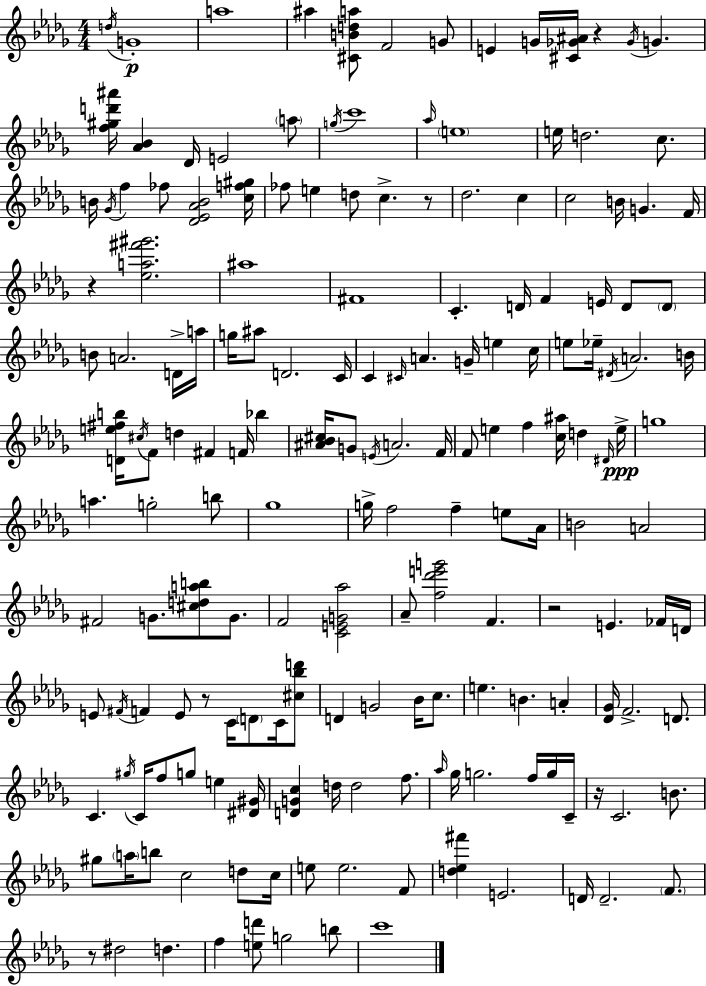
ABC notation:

X:1
T:
M:4/4
L:1/8
K:Bbm
{/=d/2} !p!.=G8 | =a8 | ^a2 [^C=B=d=a] F4 =G | =E2 =G/2 [^C_G^A]/2 z2 {/_G/2} =G3 |
[f^g=d'^a']/2 [_AB]2 _D/2 =E4 =a | {/=g/2} c'8 | {a/2} =e8 | =e/2 =d6 c3/2 |
=B/2 {/G/2} f2 _f [DEA=B]4 [c=f^g]/2 | _f =e2 =d !accent!c3 z | d6 c2 | c4 =B/2 =G3 F/2 |
z2 [e=a^f'^g']6 | ^a8 | ^F8 | .C3 =D/2 F2 =E/2 =D =D |
=B =A6 !accent!=D/2 =a/2 | =g/2 ^a =D6 C/2 | C2 {^C/2} =A3 !tenuto!=G/2 =e2 =c/2 | =e !tenuto!_e/2 {/^D/2} =A6 =B/2 |
[=D=e^f=b]/2 {/^c/2} =F =d2 ^F2 =F/2 _b2 | [^AB^c]/2 =G {/=E/2} =A6 F/2 | F =e2 f2 [c^a]/2 =d2 {^D/2} !ppp!!accent!=e/2 | =g8 |
=a3 .=g4 =b | g8 | !accent!=g/2 f4 !tenuto!f2 =e A/2 | =B4 =A4 |
^F4 =G3/2 [^c=d=a=b] =G3/2 | F4 [C=E=Ga]4 | !tenuto!A [fd'=e'=g']4 F3 | z4 =E3 _F/2 =D/2 |
=E {/^F/2} =F2 =E z C/2 =D C/2 [^cb=d'] | =D2 =G4 B/2 c3/2 | =e3 =B3 .=A2 | [DG]/2 !accent!F6 =D3/2 |
C3 {/^g/2} C/2 f =g =e2 [^D^G]/2 | [=D=Gc]2 =d/2 =d4 f3/2 | {a/2} g/2 =g6 f/2 =g/2 !tenuto!C/2 | z/2 C6 =B3/2 |
^g =a/2 =b c4 =d c/2 | =e =e6 F | [=de^f']2 =E6 | =D/2 !tenuto!=D6 F3/2 |
z ^d4 =d3 | f2 [=e=d'] =g4 =b | c'8 |]